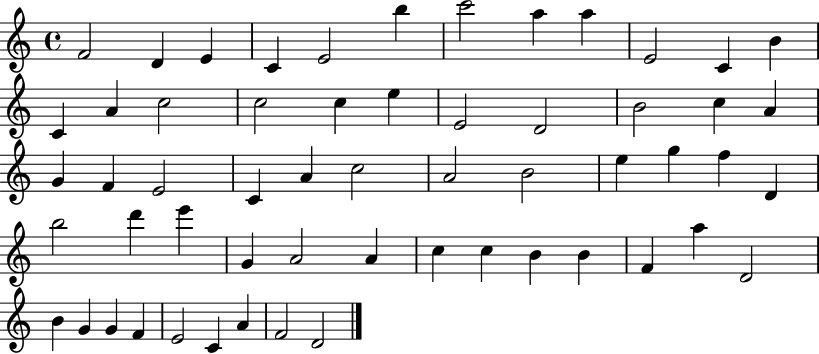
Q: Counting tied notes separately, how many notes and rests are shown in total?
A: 57